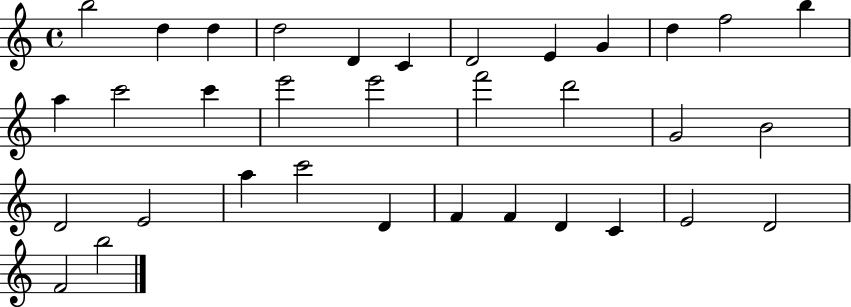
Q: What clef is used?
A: treble